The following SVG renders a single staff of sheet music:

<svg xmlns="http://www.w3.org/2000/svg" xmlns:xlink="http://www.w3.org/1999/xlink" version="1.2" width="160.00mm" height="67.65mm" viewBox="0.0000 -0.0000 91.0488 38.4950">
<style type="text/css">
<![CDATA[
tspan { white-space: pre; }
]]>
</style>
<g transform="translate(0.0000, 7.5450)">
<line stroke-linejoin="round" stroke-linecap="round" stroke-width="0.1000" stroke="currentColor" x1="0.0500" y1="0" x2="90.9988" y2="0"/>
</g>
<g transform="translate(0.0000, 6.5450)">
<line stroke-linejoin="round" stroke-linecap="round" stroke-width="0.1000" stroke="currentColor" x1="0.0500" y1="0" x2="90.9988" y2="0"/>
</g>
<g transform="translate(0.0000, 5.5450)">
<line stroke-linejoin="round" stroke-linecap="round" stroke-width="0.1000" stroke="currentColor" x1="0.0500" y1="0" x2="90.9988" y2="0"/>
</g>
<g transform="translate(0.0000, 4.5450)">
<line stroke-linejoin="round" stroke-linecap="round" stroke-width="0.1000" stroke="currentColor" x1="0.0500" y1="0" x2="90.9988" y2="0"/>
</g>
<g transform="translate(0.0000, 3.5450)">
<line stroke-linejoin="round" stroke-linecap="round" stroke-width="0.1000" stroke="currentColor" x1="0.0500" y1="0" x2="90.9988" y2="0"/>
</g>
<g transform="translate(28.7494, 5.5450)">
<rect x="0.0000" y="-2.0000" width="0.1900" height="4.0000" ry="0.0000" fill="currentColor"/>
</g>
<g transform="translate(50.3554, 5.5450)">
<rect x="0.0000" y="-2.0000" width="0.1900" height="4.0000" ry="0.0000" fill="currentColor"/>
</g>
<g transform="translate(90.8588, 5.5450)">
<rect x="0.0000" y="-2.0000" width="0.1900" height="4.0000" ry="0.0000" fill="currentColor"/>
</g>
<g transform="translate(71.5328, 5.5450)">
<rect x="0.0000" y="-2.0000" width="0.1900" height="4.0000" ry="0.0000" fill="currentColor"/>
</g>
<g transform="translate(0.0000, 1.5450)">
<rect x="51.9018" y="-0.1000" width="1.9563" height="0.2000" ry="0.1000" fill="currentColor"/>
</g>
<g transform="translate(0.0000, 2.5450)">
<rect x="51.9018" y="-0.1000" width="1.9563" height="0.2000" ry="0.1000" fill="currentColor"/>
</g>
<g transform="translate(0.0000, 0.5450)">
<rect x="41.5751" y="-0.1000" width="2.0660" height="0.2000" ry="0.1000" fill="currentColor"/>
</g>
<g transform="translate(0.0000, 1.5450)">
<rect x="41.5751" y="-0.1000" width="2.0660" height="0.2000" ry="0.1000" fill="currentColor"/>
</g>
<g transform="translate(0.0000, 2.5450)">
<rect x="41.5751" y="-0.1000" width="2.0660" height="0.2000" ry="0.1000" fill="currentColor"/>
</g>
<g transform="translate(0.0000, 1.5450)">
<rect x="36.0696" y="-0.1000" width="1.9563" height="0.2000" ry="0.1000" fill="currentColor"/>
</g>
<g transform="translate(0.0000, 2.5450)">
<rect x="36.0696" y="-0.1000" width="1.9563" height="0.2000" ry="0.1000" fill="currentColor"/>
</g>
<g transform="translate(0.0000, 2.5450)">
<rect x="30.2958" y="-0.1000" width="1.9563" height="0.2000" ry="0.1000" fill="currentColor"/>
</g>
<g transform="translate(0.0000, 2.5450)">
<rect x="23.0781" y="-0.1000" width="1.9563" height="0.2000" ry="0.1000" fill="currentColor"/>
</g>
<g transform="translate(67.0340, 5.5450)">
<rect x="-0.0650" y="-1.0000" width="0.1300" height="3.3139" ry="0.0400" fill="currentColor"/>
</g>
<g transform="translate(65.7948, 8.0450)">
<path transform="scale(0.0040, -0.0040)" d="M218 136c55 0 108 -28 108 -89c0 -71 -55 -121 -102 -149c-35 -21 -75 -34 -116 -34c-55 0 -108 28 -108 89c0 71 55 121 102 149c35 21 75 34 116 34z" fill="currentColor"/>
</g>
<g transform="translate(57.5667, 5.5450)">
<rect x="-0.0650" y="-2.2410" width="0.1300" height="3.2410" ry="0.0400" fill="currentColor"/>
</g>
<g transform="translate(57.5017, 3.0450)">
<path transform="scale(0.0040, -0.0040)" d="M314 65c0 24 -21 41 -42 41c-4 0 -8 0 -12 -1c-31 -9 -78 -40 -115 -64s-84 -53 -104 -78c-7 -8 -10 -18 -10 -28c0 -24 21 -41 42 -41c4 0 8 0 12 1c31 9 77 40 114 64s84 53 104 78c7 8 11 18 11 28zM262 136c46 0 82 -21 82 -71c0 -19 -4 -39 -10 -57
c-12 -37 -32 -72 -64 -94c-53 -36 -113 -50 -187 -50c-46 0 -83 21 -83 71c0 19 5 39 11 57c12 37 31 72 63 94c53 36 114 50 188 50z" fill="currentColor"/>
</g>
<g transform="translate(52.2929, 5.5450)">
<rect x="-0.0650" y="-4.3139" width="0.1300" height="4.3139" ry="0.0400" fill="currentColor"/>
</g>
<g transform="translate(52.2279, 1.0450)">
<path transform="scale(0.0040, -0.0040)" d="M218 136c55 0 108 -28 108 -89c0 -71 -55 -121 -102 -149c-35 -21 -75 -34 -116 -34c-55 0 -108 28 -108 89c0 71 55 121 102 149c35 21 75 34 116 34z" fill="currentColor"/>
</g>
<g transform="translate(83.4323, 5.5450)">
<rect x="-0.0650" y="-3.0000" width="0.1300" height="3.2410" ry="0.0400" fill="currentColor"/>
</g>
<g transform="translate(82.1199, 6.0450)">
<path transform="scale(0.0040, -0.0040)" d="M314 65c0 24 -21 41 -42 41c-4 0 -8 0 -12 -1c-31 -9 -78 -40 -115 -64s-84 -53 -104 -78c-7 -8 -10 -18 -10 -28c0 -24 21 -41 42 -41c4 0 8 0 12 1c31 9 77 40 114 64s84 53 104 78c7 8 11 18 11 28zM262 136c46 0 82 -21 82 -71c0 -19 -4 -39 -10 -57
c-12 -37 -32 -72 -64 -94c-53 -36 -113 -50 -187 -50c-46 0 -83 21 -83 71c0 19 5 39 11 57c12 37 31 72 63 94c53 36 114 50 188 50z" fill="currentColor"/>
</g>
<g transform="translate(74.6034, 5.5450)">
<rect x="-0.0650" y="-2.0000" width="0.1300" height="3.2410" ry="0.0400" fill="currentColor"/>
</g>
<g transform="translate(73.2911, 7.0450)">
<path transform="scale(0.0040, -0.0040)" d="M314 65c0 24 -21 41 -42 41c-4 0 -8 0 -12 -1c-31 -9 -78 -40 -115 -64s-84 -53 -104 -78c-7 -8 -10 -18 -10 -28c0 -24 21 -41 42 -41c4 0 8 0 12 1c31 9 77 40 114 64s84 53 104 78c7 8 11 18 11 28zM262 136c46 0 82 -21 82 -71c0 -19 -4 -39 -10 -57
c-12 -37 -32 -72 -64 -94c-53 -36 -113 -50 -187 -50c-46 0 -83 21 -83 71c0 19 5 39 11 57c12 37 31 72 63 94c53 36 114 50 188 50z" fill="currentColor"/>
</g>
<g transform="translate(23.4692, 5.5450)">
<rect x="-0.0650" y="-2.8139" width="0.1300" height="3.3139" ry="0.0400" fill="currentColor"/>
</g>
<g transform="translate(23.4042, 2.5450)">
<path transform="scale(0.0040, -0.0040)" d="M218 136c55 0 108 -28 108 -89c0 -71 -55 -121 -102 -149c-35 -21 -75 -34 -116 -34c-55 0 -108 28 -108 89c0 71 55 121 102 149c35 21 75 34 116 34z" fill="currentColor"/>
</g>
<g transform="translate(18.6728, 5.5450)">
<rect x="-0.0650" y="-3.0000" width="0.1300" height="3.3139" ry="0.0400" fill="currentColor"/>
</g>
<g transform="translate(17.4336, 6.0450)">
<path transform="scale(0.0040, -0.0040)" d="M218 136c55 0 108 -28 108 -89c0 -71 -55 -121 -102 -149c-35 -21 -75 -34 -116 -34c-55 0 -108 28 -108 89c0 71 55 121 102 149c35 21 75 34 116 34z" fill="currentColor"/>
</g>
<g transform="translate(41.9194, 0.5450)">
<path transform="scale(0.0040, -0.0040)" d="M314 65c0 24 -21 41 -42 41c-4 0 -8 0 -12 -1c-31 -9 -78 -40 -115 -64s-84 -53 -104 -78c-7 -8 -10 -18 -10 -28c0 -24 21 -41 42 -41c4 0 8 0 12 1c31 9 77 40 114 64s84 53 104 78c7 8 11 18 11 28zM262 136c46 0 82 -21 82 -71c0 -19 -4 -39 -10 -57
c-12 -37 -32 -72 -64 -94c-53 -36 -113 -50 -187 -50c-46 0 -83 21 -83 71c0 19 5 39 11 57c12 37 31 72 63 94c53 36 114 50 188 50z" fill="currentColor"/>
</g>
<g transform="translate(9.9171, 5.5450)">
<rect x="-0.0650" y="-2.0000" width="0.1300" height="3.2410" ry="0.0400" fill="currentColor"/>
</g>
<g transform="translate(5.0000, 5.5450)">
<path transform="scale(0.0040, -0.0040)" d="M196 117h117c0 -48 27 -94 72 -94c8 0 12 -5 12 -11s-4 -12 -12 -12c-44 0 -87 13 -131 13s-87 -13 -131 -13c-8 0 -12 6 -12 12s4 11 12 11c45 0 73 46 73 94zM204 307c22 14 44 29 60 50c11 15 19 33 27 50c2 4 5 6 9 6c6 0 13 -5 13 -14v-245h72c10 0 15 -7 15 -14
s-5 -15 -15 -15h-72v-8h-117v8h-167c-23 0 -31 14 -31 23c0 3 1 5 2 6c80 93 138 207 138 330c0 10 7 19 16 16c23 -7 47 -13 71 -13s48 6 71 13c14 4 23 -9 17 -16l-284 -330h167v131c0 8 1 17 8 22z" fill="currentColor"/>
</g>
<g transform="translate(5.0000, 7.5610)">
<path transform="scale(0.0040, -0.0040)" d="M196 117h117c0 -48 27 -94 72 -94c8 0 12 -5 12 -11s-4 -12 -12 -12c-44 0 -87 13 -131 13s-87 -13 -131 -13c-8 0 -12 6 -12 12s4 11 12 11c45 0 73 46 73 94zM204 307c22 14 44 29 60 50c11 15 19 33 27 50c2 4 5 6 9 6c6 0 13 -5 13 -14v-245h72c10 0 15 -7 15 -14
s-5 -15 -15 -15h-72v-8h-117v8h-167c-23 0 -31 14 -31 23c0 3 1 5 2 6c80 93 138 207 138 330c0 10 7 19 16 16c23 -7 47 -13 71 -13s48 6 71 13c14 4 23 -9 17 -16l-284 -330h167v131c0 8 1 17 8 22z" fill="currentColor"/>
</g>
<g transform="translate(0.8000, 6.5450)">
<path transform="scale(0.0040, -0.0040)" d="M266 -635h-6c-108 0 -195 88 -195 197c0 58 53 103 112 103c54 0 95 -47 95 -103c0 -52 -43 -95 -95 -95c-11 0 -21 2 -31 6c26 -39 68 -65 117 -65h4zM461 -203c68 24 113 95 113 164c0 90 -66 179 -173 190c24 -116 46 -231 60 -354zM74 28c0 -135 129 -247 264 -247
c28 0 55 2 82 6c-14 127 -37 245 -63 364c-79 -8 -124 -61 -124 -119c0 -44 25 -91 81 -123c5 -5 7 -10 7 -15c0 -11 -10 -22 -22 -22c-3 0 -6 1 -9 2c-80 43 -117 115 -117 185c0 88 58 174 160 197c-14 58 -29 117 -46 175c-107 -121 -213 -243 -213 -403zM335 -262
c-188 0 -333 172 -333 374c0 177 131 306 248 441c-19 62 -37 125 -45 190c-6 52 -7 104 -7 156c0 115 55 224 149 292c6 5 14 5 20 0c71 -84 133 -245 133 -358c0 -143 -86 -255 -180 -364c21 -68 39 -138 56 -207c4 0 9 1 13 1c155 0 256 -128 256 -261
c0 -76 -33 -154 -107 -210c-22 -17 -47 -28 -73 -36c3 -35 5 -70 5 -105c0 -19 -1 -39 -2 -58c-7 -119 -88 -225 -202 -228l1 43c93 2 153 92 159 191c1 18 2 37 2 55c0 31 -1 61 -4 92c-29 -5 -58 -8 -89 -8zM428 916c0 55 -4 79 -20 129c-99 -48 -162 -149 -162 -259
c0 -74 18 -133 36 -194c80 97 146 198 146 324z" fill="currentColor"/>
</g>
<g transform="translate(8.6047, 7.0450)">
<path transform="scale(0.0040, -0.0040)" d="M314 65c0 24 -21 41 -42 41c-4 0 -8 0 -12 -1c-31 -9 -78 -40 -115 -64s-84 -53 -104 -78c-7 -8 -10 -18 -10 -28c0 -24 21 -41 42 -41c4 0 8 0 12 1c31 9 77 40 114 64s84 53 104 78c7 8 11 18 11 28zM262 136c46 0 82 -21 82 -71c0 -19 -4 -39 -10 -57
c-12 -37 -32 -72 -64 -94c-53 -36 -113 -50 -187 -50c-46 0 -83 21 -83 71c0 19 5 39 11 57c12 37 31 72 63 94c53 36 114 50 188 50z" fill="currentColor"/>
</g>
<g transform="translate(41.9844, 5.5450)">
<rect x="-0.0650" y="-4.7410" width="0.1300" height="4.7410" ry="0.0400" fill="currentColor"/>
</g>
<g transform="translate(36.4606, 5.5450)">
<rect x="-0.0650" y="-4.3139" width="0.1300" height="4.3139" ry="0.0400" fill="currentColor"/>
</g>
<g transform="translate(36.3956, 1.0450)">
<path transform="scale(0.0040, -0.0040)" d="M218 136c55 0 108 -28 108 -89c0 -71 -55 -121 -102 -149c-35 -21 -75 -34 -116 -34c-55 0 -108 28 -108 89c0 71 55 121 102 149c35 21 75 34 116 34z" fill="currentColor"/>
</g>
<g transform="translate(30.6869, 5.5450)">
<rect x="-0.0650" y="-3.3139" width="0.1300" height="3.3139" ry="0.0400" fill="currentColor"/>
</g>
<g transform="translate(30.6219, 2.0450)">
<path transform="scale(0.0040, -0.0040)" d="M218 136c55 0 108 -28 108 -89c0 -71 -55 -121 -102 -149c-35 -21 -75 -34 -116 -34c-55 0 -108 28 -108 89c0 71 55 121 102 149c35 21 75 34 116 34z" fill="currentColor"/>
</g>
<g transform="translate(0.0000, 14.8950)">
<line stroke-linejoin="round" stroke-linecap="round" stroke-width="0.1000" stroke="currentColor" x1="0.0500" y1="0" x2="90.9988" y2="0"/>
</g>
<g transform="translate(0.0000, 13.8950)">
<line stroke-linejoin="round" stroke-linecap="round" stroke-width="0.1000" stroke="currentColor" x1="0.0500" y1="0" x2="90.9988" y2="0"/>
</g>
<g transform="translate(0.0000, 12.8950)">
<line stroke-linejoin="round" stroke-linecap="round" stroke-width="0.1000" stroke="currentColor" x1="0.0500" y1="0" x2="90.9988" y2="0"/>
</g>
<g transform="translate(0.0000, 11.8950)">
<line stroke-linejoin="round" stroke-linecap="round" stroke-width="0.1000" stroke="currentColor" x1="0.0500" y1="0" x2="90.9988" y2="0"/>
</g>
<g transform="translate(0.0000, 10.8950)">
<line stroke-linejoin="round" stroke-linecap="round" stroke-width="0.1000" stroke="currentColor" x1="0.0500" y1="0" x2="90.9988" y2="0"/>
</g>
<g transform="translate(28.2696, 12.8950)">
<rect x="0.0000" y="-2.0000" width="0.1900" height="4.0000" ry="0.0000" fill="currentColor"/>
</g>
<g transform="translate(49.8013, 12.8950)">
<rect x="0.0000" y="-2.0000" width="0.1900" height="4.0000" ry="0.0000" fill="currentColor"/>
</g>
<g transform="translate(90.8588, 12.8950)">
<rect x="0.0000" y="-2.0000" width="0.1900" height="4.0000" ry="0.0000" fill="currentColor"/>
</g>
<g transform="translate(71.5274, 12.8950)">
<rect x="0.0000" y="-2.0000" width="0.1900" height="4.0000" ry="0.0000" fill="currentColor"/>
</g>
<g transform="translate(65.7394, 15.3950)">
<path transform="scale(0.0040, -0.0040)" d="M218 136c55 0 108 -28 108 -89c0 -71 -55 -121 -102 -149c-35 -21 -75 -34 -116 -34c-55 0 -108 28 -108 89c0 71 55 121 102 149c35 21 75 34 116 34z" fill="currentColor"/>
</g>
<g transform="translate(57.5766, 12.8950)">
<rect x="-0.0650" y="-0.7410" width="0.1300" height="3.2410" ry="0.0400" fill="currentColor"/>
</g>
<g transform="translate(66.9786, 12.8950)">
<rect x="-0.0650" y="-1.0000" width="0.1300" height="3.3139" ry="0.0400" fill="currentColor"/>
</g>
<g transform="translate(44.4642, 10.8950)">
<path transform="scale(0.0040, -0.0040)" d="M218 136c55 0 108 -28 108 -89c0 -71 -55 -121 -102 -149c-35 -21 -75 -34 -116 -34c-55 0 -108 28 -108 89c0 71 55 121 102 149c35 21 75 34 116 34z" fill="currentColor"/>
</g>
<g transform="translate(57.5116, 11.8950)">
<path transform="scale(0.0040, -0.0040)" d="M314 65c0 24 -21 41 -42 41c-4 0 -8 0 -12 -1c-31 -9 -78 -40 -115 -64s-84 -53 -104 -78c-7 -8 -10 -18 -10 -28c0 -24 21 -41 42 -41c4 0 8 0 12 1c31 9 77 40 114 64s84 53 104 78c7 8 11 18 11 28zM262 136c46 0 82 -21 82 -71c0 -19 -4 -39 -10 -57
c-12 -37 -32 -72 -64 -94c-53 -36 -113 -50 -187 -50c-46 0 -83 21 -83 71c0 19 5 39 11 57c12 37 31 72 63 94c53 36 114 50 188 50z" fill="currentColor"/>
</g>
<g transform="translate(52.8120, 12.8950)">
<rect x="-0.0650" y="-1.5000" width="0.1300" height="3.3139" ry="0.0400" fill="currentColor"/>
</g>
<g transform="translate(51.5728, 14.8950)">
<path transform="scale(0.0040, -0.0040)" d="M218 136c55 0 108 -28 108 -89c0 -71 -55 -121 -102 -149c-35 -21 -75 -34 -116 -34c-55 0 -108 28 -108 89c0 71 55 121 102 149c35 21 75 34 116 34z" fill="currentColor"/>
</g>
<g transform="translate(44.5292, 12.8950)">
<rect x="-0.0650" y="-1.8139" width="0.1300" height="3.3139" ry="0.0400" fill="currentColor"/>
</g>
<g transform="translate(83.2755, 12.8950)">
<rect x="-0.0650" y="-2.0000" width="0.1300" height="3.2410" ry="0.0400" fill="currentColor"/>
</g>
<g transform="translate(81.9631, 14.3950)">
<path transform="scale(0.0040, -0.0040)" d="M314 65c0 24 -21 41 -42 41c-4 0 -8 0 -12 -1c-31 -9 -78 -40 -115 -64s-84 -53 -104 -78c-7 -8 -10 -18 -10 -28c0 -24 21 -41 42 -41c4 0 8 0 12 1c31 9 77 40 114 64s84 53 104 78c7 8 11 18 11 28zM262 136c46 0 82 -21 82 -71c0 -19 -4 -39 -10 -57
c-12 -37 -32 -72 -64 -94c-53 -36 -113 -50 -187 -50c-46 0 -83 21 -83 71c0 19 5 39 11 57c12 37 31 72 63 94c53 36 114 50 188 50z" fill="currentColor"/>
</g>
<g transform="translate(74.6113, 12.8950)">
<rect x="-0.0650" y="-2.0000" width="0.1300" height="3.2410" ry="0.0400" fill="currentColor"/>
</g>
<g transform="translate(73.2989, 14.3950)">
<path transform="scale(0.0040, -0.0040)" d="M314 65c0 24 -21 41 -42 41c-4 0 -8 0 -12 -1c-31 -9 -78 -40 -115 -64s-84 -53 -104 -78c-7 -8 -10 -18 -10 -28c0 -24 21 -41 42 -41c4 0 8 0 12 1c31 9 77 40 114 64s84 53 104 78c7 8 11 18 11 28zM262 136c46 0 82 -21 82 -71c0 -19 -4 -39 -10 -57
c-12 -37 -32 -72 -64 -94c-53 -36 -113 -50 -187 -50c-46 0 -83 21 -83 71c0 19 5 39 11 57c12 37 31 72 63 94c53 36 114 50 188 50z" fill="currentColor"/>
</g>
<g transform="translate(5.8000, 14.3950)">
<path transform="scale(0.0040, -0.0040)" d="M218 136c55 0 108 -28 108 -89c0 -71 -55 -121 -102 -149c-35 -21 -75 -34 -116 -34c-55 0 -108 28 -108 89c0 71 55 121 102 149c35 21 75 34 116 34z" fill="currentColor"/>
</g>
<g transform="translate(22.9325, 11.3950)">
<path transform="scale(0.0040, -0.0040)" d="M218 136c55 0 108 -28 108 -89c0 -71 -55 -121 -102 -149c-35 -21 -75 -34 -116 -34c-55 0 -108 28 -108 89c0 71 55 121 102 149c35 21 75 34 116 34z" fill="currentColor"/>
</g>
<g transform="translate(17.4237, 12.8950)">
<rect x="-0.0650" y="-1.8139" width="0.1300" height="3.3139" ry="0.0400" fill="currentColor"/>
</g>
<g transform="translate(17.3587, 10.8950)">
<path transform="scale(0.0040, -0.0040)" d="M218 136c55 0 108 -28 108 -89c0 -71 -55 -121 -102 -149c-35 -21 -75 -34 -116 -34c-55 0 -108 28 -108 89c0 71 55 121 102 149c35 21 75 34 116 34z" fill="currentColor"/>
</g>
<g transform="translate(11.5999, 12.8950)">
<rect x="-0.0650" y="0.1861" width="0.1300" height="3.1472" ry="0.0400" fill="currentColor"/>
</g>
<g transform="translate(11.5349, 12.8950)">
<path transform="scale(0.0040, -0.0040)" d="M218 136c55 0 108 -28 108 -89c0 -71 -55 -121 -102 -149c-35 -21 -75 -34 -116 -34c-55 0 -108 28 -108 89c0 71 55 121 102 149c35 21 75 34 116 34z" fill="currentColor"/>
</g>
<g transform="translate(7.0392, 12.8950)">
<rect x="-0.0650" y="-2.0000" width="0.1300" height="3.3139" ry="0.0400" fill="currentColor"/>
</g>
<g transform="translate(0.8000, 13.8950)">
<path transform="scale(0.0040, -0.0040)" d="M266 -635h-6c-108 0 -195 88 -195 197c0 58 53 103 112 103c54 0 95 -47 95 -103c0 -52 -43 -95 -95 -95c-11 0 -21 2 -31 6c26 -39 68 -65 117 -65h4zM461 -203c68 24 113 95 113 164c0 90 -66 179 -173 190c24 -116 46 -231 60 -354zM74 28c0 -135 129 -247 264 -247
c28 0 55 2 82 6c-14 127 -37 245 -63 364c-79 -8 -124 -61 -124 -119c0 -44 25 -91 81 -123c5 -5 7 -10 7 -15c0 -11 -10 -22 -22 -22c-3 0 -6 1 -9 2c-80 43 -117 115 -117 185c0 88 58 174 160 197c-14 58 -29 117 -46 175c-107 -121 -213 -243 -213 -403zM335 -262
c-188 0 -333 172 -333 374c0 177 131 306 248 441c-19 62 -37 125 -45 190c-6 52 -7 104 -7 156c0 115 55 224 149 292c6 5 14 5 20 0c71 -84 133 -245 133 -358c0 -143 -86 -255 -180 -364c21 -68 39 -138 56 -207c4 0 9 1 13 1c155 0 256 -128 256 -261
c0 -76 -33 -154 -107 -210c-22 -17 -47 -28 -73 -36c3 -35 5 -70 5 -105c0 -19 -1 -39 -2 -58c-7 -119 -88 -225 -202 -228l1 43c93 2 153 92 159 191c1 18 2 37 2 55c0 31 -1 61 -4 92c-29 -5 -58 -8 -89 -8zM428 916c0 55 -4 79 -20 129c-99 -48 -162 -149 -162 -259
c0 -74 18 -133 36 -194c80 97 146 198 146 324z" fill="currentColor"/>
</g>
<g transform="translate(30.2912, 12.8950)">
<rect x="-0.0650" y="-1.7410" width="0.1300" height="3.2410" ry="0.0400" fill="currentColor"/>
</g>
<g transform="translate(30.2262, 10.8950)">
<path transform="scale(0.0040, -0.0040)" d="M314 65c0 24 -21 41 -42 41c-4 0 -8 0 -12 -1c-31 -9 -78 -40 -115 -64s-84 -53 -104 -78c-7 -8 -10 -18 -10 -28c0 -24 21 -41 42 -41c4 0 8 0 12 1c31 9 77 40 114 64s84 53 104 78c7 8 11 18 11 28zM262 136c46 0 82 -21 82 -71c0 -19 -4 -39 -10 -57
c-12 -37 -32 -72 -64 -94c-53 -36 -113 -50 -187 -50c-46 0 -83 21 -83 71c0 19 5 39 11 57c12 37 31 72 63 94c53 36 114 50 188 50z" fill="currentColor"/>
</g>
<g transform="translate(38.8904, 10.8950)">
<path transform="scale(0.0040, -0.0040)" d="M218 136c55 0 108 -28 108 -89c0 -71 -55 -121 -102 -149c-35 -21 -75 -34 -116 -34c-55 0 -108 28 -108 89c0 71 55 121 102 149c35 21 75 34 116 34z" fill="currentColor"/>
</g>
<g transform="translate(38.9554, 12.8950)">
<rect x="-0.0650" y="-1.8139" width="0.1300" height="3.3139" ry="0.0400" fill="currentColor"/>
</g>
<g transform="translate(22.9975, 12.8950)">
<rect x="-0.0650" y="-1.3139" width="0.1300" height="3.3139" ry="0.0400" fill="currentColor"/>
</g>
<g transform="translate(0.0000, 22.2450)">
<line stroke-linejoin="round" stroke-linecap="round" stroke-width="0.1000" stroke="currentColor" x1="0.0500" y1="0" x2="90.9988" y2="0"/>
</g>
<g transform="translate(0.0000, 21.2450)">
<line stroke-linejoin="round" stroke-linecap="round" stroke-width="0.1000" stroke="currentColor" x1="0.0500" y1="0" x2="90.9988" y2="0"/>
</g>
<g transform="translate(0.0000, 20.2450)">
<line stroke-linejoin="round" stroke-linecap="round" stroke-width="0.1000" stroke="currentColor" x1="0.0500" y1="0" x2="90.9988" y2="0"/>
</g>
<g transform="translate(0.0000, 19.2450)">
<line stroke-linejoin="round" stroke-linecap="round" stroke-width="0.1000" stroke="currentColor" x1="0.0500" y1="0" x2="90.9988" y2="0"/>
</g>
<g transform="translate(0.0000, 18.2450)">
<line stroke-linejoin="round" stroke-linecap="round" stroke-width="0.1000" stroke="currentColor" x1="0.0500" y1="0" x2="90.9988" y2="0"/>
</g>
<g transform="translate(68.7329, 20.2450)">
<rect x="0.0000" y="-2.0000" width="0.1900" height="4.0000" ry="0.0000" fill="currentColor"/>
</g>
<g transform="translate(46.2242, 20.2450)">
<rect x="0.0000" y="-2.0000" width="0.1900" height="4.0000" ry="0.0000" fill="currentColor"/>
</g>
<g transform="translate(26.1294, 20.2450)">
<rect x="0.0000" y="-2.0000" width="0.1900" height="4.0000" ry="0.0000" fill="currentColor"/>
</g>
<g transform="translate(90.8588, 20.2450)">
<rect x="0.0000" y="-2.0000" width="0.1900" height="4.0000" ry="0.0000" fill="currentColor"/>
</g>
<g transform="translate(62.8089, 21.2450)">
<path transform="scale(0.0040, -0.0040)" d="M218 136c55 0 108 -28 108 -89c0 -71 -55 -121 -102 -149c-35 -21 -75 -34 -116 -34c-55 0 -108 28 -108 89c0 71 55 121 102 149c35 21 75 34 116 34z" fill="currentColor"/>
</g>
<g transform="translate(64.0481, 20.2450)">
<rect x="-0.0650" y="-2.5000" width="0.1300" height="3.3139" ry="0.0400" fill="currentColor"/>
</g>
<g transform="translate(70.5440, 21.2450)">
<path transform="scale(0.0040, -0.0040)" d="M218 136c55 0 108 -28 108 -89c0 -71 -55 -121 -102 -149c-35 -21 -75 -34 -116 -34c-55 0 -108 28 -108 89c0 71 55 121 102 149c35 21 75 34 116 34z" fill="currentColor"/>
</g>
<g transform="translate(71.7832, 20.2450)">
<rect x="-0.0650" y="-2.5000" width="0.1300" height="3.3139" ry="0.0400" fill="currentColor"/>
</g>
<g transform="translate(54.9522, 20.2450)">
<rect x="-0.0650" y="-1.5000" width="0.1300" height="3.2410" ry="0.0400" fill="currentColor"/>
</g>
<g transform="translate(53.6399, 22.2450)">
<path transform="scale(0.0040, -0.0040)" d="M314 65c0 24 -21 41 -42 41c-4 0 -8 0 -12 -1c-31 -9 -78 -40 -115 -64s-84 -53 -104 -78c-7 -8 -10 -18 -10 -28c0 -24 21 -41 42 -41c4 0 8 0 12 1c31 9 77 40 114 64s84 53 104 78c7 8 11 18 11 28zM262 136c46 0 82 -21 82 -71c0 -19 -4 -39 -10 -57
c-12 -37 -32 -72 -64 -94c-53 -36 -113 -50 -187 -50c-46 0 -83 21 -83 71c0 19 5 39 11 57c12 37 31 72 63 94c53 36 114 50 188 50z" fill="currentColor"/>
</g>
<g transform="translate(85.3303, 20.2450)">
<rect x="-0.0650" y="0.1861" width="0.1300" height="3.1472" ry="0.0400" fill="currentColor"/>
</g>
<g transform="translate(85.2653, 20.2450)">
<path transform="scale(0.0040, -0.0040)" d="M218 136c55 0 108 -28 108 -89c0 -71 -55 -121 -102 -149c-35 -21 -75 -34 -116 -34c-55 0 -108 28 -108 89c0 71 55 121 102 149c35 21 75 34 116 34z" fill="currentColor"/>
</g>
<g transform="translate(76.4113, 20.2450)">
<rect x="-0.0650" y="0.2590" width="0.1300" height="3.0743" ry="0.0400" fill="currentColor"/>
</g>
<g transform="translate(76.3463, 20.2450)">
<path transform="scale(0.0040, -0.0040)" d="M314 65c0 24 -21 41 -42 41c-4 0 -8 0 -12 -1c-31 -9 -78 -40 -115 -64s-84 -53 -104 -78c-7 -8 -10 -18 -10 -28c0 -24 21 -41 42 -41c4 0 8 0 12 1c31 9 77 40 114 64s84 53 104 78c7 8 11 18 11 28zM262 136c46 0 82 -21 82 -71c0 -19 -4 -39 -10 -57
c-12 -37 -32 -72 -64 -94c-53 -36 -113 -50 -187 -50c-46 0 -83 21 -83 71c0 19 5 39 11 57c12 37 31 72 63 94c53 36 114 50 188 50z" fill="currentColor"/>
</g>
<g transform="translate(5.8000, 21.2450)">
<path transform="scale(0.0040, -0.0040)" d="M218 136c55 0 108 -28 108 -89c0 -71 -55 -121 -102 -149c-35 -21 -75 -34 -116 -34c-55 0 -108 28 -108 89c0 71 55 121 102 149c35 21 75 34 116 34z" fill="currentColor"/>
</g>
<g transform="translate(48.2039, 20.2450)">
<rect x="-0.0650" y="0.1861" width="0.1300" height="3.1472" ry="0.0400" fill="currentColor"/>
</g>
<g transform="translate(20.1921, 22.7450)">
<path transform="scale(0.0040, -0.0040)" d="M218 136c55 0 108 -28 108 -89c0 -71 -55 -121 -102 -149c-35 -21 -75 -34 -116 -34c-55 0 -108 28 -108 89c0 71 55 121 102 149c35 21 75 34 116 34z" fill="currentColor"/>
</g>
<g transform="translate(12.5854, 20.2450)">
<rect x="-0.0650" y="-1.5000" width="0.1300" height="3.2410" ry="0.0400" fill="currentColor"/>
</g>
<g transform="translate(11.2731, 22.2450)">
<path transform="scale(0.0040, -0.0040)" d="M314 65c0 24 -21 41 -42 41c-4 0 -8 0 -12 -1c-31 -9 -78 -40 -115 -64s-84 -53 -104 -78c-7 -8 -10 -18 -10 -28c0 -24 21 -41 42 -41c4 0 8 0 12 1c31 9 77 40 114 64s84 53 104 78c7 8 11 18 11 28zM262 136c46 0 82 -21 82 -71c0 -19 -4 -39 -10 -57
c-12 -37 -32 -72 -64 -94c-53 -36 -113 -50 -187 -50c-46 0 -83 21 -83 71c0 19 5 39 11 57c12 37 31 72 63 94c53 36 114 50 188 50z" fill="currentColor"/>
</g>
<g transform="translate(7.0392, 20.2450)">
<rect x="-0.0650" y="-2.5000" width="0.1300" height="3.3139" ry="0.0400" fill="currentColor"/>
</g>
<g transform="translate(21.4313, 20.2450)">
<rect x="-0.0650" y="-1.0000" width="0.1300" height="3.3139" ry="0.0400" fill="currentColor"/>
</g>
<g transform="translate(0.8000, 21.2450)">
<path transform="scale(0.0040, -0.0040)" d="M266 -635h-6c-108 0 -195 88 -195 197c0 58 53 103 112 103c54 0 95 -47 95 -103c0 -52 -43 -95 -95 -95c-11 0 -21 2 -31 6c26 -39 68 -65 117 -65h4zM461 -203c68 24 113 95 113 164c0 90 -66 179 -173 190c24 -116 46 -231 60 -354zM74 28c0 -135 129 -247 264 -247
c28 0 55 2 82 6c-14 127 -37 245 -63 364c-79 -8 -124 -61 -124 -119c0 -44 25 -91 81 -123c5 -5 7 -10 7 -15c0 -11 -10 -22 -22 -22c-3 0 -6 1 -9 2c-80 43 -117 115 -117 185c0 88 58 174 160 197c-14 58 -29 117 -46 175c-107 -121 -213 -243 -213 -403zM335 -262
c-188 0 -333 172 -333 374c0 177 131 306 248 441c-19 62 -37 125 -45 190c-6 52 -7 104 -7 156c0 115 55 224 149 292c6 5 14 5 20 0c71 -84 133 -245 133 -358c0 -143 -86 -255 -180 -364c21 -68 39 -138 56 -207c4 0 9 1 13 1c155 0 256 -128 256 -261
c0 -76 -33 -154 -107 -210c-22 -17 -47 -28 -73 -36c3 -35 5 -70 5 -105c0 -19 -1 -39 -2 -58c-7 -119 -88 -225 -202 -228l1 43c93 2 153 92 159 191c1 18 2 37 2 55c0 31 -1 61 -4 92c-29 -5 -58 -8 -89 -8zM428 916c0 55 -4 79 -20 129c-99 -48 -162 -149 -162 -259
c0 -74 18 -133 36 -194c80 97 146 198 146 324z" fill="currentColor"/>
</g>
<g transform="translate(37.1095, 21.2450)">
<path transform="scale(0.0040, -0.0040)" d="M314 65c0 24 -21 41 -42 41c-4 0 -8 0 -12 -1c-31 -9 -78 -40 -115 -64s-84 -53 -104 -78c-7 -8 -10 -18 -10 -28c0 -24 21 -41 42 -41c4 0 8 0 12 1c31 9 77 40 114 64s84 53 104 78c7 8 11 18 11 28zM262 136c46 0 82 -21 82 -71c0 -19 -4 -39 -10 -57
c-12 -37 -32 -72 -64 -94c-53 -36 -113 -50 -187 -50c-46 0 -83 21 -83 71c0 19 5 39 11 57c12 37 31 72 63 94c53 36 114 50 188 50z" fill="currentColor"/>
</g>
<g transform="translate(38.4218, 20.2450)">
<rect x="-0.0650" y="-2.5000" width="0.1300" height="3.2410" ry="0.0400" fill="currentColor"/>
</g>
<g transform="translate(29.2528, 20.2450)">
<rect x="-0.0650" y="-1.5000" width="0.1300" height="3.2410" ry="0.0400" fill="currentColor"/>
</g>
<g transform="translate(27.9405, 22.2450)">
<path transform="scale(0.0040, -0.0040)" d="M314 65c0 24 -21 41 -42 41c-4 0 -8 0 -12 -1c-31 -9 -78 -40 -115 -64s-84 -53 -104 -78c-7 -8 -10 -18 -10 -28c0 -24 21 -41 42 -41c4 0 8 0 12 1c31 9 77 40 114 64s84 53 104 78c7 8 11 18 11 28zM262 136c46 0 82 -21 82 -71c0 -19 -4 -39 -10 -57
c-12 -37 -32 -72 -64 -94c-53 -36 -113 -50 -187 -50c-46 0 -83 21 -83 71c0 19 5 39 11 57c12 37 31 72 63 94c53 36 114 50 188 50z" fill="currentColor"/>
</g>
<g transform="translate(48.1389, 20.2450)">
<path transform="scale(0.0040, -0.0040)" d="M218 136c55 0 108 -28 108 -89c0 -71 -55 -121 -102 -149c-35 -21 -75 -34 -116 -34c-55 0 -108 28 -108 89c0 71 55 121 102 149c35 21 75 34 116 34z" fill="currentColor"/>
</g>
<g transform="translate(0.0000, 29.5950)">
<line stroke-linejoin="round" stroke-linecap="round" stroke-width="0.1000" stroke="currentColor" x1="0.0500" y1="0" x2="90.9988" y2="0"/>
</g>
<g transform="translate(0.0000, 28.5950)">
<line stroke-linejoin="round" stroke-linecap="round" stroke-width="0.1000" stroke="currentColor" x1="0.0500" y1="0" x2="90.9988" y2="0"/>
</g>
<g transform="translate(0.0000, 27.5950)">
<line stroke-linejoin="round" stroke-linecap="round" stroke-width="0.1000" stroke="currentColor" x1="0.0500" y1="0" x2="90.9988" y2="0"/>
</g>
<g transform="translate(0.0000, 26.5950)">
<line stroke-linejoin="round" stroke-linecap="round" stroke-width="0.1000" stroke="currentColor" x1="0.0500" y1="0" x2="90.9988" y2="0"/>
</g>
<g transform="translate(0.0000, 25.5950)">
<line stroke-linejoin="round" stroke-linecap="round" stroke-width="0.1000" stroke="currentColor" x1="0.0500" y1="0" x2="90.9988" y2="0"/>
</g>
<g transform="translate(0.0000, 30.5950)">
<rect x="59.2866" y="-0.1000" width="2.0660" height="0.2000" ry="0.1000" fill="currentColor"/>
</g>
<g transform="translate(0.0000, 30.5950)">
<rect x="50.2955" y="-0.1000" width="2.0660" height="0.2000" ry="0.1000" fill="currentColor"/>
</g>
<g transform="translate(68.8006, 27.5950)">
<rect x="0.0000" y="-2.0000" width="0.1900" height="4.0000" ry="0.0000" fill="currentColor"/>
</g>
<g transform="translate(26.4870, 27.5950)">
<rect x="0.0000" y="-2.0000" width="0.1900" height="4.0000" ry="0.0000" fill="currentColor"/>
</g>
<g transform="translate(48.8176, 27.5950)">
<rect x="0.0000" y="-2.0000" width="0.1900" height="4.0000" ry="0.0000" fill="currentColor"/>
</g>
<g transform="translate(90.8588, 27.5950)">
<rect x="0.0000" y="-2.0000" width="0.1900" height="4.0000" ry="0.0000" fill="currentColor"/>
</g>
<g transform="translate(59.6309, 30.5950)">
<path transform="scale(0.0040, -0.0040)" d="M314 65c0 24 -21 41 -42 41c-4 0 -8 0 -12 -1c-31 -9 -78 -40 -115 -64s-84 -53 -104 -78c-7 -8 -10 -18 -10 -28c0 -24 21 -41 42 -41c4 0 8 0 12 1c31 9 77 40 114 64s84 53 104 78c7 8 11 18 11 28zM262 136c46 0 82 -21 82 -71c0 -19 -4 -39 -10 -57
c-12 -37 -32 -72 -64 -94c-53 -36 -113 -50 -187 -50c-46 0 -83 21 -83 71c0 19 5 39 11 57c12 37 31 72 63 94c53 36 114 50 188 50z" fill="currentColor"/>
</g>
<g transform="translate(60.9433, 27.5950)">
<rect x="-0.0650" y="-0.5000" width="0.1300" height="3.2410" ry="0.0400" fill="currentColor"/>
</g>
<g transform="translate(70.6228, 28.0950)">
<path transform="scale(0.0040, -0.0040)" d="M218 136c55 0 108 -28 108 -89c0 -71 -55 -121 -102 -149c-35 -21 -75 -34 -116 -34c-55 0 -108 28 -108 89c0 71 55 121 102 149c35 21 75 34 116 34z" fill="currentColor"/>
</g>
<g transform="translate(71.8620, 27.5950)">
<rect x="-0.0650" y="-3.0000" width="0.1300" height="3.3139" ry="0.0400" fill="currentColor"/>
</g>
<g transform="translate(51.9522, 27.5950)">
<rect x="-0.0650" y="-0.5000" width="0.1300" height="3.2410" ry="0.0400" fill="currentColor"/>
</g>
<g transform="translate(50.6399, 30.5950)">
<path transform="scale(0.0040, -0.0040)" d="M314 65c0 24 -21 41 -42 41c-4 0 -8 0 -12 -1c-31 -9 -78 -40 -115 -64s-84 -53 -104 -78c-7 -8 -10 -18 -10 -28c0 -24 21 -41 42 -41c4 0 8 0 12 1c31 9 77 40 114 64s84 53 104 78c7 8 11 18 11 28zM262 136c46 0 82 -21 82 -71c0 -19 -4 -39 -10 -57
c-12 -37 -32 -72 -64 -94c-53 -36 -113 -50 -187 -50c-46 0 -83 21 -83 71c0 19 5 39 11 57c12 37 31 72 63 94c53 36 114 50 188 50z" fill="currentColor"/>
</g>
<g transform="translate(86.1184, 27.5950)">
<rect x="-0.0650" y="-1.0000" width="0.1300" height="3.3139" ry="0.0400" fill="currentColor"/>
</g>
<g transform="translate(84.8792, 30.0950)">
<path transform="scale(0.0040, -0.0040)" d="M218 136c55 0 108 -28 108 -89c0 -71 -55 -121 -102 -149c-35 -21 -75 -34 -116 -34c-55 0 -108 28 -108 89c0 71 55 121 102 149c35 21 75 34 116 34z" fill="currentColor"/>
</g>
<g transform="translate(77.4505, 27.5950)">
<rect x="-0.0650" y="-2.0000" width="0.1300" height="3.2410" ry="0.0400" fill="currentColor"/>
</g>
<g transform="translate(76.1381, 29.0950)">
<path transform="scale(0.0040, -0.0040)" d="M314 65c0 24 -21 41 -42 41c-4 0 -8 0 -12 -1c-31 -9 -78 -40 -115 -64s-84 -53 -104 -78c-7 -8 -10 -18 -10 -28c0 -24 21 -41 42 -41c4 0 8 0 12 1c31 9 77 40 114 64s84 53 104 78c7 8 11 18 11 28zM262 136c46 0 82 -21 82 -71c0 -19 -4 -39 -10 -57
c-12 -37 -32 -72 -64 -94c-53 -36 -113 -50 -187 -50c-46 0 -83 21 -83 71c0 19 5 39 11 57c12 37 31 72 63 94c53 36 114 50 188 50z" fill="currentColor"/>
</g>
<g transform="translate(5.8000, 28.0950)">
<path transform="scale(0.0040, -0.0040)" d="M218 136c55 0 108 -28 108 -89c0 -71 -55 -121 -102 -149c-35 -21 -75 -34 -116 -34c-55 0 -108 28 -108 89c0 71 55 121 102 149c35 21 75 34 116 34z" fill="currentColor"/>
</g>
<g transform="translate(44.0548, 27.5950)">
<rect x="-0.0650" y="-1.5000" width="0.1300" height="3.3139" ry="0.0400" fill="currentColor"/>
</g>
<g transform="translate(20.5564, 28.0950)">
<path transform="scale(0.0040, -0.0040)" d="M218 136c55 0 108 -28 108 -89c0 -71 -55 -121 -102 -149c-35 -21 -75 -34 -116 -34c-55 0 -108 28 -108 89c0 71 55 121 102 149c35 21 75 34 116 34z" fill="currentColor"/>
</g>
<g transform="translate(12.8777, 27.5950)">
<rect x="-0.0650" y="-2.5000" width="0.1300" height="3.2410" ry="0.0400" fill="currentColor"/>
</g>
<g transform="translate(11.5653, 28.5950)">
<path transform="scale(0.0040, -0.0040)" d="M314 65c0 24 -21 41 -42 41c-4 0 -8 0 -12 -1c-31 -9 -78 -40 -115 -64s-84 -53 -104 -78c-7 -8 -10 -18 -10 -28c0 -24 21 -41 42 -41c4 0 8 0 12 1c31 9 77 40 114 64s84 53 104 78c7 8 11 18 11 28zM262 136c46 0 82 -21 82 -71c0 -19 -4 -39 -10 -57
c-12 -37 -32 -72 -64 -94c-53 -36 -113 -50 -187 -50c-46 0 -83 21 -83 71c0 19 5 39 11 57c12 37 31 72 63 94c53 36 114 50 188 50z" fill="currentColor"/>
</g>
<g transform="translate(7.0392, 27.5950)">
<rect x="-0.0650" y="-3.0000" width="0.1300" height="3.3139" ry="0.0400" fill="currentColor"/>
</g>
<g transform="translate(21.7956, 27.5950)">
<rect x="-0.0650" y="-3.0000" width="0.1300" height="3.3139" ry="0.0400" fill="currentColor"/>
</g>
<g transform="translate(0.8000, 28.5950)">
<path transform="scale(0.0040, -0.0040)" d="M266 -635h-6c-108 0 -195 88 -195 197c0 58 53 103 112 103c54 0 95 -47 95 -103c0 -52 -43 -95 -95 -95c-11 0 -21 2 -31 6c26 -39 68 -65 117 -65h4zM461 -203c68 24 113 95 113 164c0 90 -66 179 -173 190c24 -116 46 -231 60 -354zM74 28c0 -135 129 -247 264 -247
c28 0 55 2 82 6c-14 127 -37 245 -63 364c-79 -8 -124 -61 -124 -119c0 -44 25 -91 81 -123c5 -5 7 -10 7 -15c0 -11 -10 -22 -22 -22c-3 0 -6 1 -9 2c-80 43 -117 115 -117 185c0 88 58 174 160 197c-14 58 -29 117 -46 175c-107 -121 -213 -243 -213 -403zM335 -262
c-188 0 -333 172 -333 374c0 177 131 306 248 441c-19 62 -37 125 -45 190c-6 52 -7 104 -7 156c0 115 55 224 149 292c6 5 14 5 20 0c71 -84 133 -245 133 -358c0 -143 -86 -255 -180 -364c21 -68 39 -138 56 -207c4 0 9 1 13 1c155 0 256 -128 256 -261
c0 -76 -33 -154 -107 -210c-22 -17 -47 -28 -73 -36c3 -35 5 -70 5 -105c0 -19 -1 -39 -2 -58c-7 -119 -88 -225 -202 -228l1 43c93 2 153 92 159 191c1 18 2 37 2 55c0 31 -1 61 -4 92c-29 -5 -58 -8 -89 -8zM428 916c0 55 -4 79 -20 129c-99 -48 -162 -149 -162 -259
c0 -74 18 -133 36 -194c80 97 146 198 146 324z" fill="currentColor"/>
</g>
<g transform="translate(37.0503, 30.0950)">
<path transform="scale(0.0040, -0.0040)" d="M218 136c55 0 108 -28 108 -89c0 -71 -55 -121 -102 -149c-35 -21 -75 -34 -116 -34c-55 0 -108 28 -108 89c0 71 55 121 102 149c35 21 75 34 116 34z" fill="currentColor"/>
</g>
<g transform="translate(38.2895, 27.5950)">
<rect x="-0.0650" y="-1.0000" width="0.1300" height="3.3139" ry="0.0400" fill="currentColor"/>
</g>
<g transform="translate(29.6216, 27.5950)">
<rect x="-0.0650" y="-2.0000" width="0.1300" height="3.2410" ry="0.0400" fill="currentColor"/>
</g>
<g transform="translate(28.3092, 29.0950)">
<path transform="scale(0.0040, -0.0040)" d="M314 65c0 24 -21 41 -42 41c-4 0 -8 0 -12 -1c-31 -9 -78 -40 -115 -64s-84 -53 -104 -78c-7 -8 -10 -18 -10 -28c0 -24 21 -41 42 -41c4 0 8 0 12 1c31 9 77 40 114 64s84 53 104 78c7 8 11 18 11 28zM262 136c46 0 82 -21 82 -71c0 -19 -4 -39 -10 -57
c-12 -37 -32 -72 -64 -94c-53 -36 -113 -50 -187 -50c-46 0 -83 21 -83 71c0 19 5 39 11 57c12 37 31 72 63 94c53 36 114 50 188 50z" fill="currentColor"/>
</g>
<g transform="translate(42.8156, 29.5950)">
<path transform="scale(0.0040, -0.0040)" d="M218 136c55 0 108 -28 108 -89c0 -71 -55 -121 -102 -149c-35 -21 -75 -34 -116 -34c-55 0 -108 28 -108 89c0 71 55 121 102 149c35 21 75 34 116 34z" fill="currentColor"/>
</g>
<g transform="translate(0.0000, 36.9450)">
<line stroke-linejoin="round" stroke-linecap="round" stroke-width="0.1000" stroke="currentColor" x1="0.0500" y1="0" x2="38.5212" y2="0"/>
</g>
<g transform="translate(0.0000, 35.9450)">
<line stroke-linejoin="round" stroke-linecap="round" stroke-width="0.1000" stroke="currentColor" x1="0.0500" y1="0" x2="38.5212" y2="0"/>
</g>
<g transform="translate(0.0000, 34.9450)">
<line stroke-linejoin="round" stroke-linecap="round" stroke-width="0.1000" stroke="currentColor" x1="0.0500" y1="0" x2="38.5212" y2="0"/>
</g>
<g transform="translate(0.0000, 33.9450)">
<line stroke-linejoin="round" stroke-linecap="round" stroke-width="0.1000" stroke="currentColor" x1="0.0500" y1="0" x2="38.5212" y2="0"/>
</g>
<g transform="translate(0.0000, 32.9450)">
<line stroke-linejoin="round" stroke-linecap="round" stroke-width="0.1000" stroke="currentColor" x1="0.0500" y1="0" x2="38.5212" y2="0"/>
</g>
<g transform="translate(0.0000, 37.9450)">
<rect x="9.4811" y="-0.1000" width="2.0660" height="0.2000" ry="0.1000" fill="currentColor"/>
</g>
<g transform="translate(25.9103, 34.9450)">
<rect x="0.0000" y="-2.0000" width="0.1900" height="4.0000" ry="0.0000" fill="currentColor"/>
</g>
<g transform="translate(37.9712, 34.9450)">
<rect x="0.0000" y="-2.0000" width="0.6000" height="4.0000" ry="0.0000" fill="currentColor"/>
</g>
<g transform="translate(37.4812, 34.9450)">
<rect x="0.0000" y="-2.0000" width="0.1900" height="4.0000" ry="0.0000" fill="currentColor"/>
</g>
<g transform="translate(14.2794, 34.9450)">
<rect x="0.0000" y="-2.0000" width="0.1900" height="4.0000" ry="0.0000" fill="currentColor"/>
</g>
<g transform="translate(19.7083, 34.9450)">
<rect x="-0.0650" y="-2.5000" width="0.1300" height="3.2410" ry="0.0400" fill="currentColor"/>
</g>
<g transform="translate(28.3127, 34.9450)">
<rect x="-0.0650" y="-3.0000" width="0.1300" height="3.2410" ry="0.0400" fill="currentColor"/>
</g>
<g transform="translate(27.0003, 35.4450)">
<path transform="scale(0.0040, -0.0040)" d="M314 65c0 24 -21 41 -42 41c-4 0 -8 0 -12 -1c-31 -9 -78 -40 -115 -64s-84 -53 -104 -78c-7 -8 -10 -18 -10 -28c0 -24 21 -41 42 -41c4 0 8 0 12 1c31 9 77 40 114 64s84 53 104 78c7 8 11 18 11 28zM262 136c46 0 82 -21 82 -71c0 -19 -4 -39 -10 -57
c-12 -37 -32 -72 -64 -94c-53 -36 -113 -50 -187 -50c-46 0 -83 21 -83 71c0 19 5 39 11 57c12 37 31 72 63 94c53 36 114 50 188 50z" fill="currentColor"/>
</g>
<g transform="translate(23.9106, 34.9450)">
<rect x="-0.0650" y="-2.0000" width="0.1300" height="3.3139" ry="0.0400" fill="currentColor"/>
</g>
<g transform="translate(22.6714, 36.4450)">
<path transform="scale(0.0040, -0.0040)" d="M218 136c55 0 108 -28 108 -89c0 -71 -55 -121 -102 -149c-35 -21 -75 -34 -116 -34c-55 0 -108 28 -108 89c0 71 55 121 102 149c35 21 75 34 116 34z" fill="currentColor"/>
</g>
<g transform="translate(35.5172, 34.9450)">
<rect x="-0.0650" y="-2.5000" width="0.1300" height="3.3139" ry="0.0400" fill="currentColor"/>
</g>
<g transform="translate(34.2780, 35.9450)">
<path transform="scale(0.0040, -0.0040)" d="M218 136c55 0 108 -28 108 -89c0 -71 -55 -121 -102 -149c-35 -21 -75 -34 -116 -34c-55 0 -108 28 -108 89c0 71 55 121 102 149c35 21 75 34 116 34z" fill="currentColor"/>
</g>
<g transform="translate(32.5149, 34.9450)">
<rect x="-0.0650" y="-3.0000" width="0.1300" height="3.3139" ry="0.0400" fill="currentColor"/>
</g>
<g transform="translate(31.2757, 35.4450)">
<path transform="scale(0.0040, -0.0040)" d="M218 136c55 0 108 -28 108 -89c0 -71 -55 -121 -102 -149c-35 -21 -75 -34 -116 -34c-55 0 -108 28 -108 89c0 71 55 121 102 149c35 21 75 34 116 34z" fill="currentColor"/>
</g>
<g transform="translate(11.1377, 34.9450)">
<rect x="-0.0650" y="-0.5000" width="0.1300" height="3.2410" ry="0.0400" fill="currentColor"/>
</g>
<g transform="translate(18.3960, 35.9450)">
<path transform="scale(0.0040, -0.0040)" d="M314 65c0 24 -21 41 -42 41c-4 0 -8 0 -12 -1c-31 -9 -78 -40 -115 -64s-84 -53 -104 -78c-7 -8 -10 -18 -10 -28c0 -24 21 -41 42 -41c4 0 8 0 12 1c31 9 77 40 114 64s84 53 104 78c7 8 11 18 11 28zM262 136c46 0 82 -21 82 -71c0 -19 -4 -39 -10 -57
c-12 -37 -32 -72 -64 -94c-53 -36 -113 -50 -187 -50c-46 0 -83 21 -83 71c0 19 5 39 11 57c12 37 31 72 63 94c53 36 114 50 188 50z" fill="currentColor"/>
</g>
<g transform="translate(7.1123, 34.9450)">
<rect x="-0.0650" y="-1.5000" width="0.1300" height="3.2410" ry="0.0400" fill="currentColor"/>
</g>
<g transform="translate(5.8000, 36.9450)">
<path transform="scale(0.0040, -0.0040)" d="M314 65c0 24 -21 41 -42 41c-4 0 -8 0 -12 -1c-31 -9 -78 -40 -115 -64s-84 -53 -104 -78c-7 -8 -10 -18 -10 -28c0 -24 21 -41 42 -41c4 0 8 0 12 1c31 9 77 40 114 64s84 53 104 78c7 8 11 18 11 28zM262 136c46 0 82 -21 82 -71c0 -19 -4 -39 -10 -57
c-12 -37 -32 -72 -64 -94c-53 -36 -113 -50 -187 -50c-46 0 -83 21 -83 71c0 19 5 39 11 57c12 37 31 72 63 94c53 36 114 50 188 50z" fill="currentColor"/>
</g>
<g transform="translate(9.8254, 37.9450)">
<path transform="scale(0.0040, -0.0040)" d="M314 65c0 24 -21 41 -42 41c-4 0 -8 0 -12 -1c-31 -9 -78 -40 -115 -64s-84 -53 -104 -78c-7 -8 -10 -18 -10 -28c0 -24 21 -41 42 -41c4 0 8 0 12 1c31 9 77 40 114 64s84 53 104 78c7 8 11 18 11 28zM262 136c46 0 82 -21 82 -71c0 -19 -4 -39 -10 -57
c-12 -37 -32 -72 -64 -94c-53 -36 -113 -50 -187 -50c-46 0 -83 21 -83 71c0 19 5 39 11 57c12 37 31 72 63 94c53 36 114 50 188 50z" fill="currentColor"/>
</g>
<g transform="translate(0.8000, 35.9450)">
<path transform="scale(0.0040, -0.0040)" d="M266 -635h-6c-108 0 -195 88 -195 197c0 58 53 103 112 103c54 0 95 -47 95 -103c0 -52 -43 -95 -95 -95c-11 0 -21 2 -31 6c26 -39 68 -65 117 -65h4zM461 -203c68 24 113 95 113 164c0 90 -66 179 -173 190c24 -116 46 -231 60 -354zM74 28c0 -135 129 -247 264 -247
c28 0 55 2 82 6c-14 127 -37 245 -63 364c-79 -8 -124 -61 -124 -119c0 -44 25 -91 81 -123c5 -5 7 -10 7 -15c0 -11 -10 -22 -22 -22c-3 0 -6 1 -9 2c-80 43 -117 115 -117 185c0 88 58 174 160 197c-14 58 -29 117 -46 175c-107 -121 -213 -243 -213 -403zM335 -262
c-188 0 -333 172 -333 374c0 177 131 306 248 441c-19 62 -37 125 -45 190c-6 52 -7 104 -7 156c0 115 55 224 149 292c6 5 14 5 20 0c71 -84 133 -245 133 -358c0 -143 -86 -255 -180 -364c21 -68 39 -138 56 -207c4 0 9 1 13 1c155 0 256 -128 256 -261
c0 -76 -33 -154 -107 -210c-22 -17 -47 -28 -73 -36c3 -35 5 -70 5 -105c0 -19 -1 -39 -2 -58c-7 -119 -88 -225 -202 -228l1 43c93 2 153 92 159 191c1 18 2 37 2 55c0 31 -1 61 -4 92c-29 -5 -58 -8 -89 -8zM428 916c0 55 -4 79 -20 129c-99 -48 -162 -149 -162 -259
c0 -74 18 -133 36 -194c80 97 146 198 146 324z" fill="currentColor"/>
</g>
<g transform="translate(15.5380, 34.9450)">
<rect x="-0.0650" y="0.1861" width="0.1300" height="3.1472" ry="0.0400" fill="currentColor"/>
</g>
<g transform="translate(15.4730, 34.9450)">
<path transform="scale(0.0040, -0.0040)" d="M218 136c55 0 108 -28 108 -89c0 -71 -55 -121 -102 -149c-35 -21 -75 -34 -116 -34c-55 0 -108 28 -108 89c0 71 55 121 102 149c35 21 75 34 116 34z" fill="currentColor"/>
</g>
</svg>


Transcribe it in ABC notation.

X:1
T:
M:4/4
L:1/8
K:C
F4 A2 a2 | b2 d'2 e'4 | d'2 g4 D2 | F4 A4 |
F2 B2 f2 e2 | f4 f2 f2 | E2 d4 D2 | F4 F4 |
G2 E4 D2 | E4 G4 | B2 E4 G2 | G2 B4 B2 |
A2 G4 A2 | F4 D2 E2 | C4 C4 | A2 F4 D2 |
E4 C4 | B2 G4 F2 | A4 A2 G2 |]